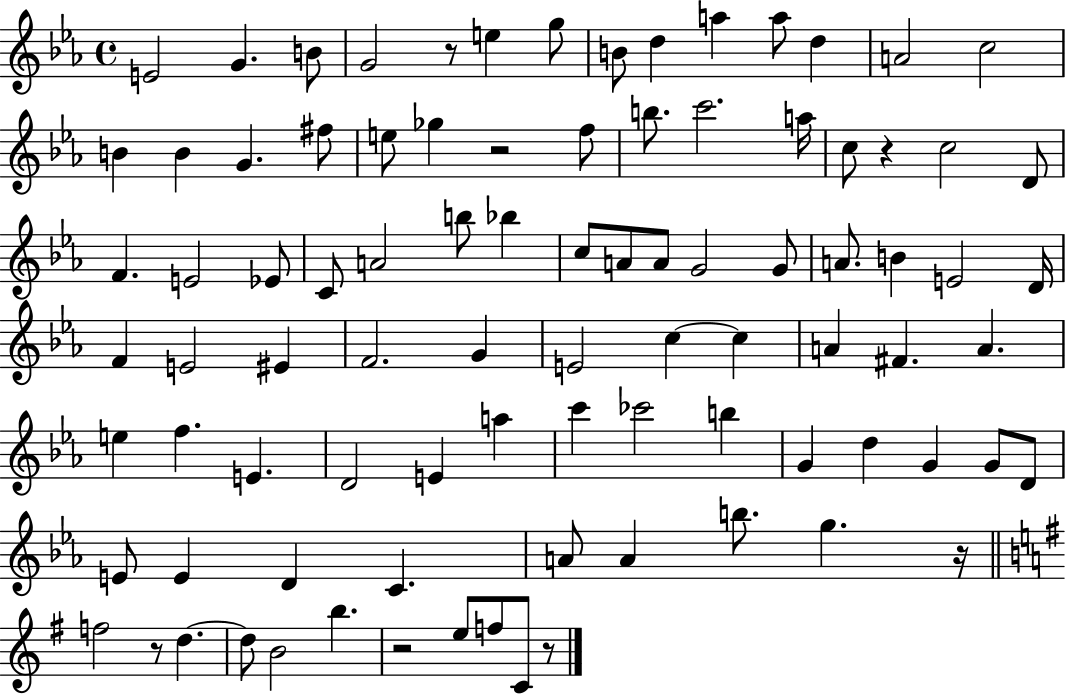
E4/h G4/q. B4/e G4/h R/e E5/q G5/e B4/e D5/q A5/q A5/e D5/q A4/h C5/h B4/q B4/q G4/q. F#5/e E5/e Gb5/q R/h F5/e B5/e. C6/h. A5/s C5/e R/q C5/h D4/e F4/q. E4/h Eb4/e C4/e A4/h B5/e Bb5/q C5/e A4/e A4/e G4/h G4/e A4/e. B4/q E4/h D4/s F4/q E4/h E#4/q F4/h. G4/q E4/h C5/q C5/q A4/q F#4/q. A4/q. E5/q F5/q. E4/q. D4/h E4/q A5/q C6/q Cb6/h B5/q G4/q D5/q G4/q G4/e D4/e E4/e E4/q D4/q C4/q. A4/e A4/q B5/e. G5/q. R/s F5/h R/e D5/q. D5/e B4/h B5/q. R/h E5/e F5/e C4/e R/e